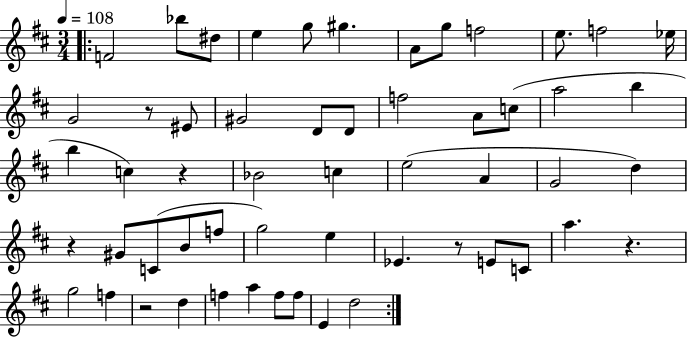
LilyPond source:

{
  \clef treble
  \numericTimeSignature
  \time 3/4
  \key d \major
  \tempo 4 = 108
  \repeat volta 2 { \bar ".|:" f'2 bes''8 dis''8 | e''4 g''8 gis''4. | a'8 g''8 f''2 | e''8. f''2 ees''16 | \break g'2 r8 eis'8 | gis'2 d'8 d'8 | f''2 a'8 c''8( | a''2 b''4 | \break b''4 c''4) r4 | bes'2 c''4 | e''2( a'4 | g'2 d''4) | \break r4 gis'8 c'8( b'8 f''8 | g''2) e''4 | ees'4. r8 e'8 c'8 | a''4. r4. | \break g''2 f''4 | r2 d''4 | f''4 a''4 f''8 f''8 | e'4 d''2 | \break }
}